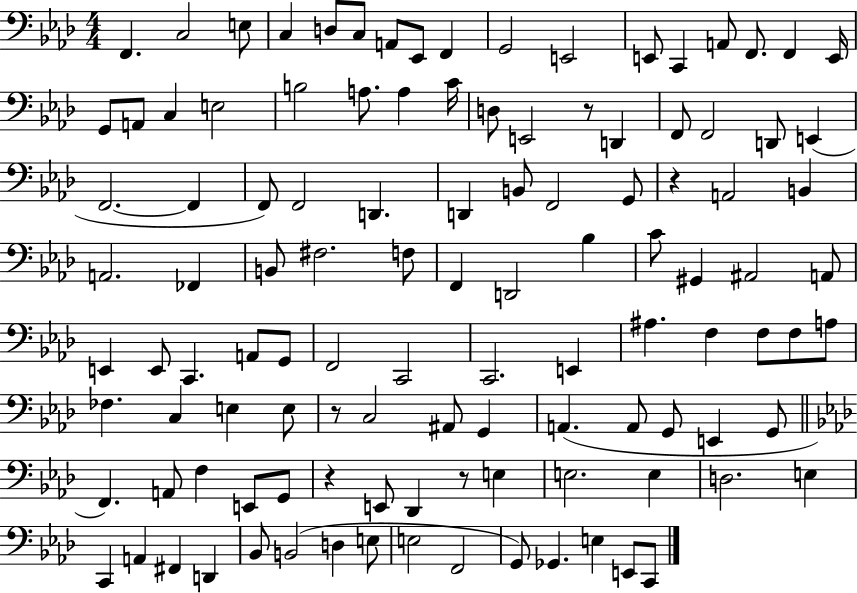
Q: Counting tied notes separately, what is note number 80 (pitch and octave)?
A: E2